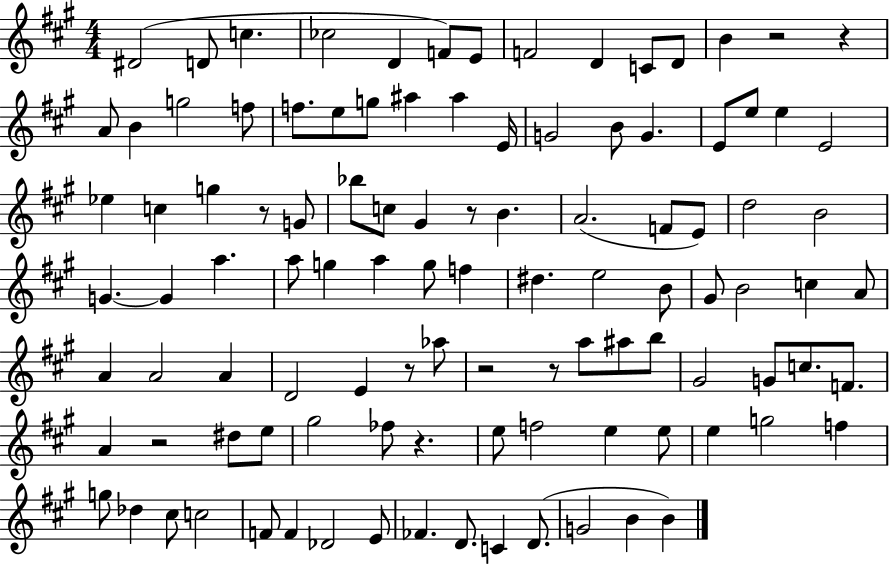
D#4/h D4/e C5/q. Cb5/h D4/q F4/e E4/e F4/h D4/q C4/e D4/e B4/q R/h R/q A4/e B4/q G5/h F5/e F5/e. E5/e G5/e A#5/q A#5/q E4/s G4/h B4/e G4/q. E4/e E5/e E5/q E4/h Eb5/q C5/q G5/q R/e G4/e Bb5/e C5/e G#4/q R/e B4/q. A4/h. F4/e E4/e D5/h B4/h G4/q. G4/q A5/q. A5/e G5/q A5/q G5/e F5/q D#5/q. E5/h B4/e G#4/e B4/h C5/q A4/e A4/q A4/h A4/q D4/h E4/q R/e Ab5/e R/h R/e A5/e A#5/e B5/e G#4/h G4/e C5/e. F4/e. A4/q R/h D#5/e E5/e G#5/h Fb5/e R/q. E5/e F5/h E5/q E5/e E5/q G5/h F5/q G5/e Db5/q C#5/e C5/h F4/e F4/q Db4/h E4/e Fb4/q. D4/e. C4/q D4/e. G4/h B4/q B4/q